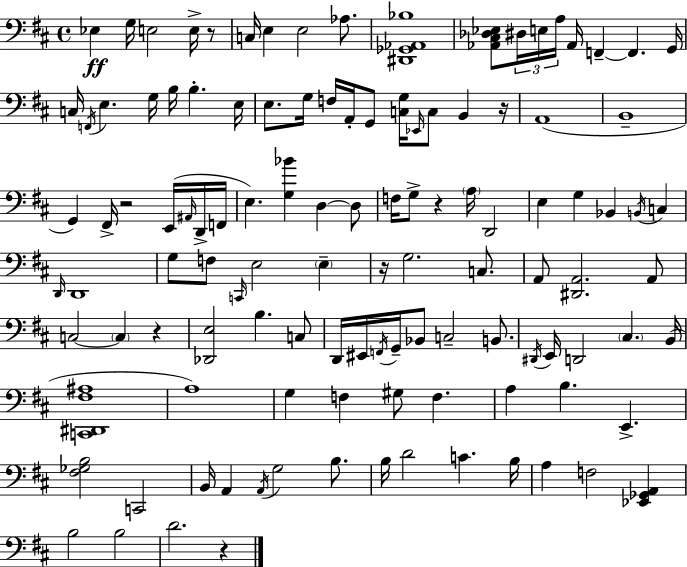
Eb3/q G3/s E3/h E3/s R/e C3/s E3/q E3/h Ab3/e. [D#2,Gb2,Ab2,Bb3]/w [Ab2,C#3,Db3,Eb3]/e 3(D#3/s E3/s A3/s) Ab2/s F2/q F2/q. G2/s C3/s {F2/s} E3/q. G3/s B3/s B3/q. E3/s E3/e. G3/s F3/s A2/s G2/e [C3,G3]/s {Eb2/s} C3/e B2/q R/s A2/w B2/w G2/q F#2/s R/h E2/s {A#2/s} D2/s F2/s E3/q. [G3,Bb4]/q D3/q D3/e F3/s G3/e R/q A3/s D2/h E3/q G3/q Bb2/q {B2/s} C3/q {D2/s} D2/w G3/e F3/e {C2/s} E3/h E3/q R/s G3/h. C3/e. A2/e [D#2,A2]/h. A2/e C3/h C3/q R/q [Db2,E3]/h B3/q. C3/e D2/s E#2/s {F2/s} G2/s Bb2/e C3/h B2/e. {D#2/s} E2/s D2/h C#3/q. B2/s [C2,D#2,F#3,A#3]/w A3/w G3/q F3/q G#3/e F3/q. A3/q B3/q. E2/q. [F#3,Gb3,B3]/h C2/h B2/s A2/q {A2/s} G3/h B3/e. B3/s D4/h C4/q. B3/s A3/q F3/h [Eb2,Gb2,A2]/q B3/h B3/h D4/h. R/q